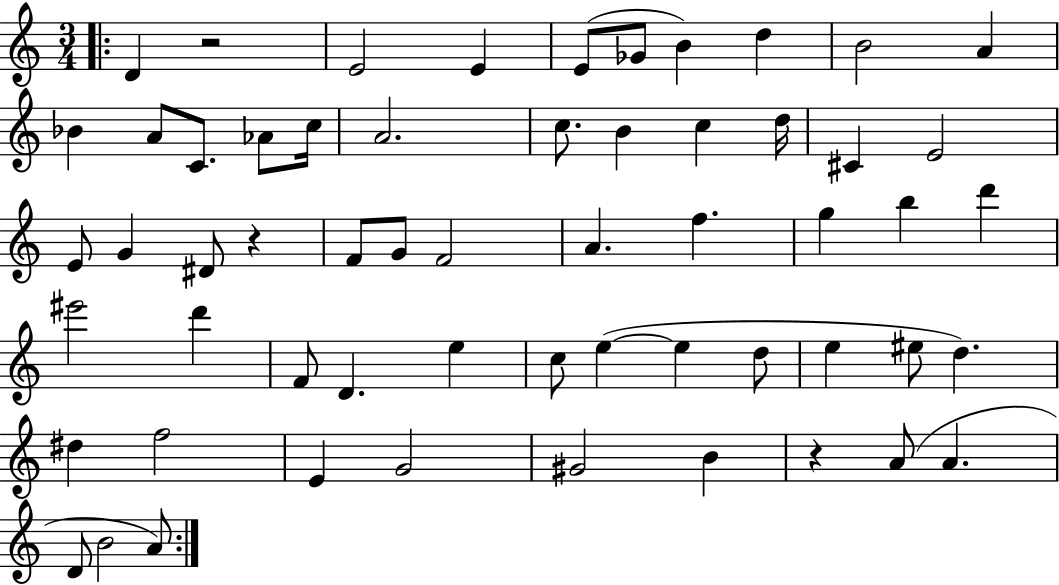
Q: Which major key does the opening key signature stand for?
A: C major